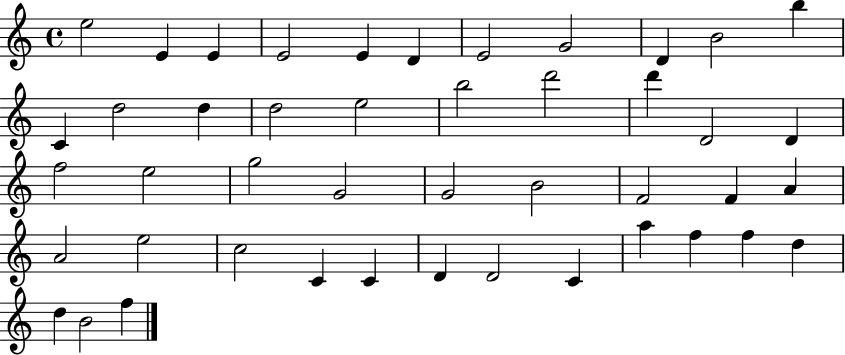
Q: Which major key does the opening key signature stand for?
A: C major